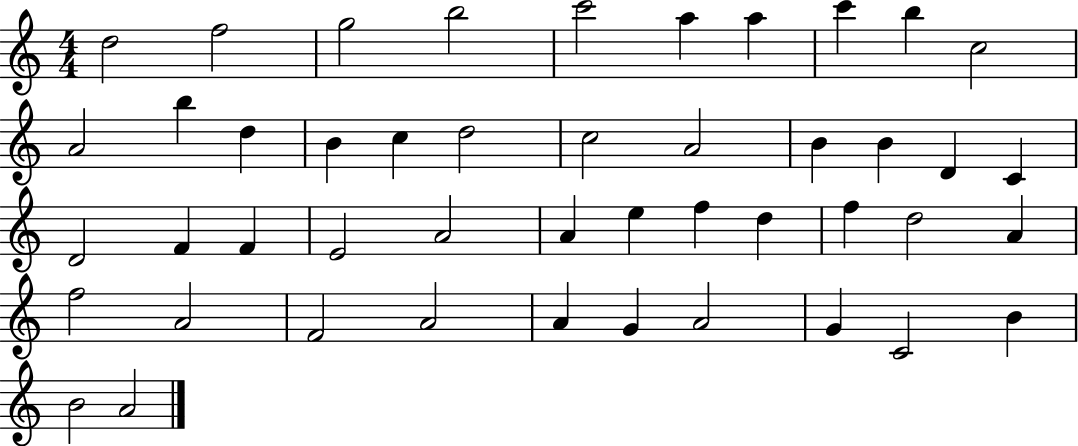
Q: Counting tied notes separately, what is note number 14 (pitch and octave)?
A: B4